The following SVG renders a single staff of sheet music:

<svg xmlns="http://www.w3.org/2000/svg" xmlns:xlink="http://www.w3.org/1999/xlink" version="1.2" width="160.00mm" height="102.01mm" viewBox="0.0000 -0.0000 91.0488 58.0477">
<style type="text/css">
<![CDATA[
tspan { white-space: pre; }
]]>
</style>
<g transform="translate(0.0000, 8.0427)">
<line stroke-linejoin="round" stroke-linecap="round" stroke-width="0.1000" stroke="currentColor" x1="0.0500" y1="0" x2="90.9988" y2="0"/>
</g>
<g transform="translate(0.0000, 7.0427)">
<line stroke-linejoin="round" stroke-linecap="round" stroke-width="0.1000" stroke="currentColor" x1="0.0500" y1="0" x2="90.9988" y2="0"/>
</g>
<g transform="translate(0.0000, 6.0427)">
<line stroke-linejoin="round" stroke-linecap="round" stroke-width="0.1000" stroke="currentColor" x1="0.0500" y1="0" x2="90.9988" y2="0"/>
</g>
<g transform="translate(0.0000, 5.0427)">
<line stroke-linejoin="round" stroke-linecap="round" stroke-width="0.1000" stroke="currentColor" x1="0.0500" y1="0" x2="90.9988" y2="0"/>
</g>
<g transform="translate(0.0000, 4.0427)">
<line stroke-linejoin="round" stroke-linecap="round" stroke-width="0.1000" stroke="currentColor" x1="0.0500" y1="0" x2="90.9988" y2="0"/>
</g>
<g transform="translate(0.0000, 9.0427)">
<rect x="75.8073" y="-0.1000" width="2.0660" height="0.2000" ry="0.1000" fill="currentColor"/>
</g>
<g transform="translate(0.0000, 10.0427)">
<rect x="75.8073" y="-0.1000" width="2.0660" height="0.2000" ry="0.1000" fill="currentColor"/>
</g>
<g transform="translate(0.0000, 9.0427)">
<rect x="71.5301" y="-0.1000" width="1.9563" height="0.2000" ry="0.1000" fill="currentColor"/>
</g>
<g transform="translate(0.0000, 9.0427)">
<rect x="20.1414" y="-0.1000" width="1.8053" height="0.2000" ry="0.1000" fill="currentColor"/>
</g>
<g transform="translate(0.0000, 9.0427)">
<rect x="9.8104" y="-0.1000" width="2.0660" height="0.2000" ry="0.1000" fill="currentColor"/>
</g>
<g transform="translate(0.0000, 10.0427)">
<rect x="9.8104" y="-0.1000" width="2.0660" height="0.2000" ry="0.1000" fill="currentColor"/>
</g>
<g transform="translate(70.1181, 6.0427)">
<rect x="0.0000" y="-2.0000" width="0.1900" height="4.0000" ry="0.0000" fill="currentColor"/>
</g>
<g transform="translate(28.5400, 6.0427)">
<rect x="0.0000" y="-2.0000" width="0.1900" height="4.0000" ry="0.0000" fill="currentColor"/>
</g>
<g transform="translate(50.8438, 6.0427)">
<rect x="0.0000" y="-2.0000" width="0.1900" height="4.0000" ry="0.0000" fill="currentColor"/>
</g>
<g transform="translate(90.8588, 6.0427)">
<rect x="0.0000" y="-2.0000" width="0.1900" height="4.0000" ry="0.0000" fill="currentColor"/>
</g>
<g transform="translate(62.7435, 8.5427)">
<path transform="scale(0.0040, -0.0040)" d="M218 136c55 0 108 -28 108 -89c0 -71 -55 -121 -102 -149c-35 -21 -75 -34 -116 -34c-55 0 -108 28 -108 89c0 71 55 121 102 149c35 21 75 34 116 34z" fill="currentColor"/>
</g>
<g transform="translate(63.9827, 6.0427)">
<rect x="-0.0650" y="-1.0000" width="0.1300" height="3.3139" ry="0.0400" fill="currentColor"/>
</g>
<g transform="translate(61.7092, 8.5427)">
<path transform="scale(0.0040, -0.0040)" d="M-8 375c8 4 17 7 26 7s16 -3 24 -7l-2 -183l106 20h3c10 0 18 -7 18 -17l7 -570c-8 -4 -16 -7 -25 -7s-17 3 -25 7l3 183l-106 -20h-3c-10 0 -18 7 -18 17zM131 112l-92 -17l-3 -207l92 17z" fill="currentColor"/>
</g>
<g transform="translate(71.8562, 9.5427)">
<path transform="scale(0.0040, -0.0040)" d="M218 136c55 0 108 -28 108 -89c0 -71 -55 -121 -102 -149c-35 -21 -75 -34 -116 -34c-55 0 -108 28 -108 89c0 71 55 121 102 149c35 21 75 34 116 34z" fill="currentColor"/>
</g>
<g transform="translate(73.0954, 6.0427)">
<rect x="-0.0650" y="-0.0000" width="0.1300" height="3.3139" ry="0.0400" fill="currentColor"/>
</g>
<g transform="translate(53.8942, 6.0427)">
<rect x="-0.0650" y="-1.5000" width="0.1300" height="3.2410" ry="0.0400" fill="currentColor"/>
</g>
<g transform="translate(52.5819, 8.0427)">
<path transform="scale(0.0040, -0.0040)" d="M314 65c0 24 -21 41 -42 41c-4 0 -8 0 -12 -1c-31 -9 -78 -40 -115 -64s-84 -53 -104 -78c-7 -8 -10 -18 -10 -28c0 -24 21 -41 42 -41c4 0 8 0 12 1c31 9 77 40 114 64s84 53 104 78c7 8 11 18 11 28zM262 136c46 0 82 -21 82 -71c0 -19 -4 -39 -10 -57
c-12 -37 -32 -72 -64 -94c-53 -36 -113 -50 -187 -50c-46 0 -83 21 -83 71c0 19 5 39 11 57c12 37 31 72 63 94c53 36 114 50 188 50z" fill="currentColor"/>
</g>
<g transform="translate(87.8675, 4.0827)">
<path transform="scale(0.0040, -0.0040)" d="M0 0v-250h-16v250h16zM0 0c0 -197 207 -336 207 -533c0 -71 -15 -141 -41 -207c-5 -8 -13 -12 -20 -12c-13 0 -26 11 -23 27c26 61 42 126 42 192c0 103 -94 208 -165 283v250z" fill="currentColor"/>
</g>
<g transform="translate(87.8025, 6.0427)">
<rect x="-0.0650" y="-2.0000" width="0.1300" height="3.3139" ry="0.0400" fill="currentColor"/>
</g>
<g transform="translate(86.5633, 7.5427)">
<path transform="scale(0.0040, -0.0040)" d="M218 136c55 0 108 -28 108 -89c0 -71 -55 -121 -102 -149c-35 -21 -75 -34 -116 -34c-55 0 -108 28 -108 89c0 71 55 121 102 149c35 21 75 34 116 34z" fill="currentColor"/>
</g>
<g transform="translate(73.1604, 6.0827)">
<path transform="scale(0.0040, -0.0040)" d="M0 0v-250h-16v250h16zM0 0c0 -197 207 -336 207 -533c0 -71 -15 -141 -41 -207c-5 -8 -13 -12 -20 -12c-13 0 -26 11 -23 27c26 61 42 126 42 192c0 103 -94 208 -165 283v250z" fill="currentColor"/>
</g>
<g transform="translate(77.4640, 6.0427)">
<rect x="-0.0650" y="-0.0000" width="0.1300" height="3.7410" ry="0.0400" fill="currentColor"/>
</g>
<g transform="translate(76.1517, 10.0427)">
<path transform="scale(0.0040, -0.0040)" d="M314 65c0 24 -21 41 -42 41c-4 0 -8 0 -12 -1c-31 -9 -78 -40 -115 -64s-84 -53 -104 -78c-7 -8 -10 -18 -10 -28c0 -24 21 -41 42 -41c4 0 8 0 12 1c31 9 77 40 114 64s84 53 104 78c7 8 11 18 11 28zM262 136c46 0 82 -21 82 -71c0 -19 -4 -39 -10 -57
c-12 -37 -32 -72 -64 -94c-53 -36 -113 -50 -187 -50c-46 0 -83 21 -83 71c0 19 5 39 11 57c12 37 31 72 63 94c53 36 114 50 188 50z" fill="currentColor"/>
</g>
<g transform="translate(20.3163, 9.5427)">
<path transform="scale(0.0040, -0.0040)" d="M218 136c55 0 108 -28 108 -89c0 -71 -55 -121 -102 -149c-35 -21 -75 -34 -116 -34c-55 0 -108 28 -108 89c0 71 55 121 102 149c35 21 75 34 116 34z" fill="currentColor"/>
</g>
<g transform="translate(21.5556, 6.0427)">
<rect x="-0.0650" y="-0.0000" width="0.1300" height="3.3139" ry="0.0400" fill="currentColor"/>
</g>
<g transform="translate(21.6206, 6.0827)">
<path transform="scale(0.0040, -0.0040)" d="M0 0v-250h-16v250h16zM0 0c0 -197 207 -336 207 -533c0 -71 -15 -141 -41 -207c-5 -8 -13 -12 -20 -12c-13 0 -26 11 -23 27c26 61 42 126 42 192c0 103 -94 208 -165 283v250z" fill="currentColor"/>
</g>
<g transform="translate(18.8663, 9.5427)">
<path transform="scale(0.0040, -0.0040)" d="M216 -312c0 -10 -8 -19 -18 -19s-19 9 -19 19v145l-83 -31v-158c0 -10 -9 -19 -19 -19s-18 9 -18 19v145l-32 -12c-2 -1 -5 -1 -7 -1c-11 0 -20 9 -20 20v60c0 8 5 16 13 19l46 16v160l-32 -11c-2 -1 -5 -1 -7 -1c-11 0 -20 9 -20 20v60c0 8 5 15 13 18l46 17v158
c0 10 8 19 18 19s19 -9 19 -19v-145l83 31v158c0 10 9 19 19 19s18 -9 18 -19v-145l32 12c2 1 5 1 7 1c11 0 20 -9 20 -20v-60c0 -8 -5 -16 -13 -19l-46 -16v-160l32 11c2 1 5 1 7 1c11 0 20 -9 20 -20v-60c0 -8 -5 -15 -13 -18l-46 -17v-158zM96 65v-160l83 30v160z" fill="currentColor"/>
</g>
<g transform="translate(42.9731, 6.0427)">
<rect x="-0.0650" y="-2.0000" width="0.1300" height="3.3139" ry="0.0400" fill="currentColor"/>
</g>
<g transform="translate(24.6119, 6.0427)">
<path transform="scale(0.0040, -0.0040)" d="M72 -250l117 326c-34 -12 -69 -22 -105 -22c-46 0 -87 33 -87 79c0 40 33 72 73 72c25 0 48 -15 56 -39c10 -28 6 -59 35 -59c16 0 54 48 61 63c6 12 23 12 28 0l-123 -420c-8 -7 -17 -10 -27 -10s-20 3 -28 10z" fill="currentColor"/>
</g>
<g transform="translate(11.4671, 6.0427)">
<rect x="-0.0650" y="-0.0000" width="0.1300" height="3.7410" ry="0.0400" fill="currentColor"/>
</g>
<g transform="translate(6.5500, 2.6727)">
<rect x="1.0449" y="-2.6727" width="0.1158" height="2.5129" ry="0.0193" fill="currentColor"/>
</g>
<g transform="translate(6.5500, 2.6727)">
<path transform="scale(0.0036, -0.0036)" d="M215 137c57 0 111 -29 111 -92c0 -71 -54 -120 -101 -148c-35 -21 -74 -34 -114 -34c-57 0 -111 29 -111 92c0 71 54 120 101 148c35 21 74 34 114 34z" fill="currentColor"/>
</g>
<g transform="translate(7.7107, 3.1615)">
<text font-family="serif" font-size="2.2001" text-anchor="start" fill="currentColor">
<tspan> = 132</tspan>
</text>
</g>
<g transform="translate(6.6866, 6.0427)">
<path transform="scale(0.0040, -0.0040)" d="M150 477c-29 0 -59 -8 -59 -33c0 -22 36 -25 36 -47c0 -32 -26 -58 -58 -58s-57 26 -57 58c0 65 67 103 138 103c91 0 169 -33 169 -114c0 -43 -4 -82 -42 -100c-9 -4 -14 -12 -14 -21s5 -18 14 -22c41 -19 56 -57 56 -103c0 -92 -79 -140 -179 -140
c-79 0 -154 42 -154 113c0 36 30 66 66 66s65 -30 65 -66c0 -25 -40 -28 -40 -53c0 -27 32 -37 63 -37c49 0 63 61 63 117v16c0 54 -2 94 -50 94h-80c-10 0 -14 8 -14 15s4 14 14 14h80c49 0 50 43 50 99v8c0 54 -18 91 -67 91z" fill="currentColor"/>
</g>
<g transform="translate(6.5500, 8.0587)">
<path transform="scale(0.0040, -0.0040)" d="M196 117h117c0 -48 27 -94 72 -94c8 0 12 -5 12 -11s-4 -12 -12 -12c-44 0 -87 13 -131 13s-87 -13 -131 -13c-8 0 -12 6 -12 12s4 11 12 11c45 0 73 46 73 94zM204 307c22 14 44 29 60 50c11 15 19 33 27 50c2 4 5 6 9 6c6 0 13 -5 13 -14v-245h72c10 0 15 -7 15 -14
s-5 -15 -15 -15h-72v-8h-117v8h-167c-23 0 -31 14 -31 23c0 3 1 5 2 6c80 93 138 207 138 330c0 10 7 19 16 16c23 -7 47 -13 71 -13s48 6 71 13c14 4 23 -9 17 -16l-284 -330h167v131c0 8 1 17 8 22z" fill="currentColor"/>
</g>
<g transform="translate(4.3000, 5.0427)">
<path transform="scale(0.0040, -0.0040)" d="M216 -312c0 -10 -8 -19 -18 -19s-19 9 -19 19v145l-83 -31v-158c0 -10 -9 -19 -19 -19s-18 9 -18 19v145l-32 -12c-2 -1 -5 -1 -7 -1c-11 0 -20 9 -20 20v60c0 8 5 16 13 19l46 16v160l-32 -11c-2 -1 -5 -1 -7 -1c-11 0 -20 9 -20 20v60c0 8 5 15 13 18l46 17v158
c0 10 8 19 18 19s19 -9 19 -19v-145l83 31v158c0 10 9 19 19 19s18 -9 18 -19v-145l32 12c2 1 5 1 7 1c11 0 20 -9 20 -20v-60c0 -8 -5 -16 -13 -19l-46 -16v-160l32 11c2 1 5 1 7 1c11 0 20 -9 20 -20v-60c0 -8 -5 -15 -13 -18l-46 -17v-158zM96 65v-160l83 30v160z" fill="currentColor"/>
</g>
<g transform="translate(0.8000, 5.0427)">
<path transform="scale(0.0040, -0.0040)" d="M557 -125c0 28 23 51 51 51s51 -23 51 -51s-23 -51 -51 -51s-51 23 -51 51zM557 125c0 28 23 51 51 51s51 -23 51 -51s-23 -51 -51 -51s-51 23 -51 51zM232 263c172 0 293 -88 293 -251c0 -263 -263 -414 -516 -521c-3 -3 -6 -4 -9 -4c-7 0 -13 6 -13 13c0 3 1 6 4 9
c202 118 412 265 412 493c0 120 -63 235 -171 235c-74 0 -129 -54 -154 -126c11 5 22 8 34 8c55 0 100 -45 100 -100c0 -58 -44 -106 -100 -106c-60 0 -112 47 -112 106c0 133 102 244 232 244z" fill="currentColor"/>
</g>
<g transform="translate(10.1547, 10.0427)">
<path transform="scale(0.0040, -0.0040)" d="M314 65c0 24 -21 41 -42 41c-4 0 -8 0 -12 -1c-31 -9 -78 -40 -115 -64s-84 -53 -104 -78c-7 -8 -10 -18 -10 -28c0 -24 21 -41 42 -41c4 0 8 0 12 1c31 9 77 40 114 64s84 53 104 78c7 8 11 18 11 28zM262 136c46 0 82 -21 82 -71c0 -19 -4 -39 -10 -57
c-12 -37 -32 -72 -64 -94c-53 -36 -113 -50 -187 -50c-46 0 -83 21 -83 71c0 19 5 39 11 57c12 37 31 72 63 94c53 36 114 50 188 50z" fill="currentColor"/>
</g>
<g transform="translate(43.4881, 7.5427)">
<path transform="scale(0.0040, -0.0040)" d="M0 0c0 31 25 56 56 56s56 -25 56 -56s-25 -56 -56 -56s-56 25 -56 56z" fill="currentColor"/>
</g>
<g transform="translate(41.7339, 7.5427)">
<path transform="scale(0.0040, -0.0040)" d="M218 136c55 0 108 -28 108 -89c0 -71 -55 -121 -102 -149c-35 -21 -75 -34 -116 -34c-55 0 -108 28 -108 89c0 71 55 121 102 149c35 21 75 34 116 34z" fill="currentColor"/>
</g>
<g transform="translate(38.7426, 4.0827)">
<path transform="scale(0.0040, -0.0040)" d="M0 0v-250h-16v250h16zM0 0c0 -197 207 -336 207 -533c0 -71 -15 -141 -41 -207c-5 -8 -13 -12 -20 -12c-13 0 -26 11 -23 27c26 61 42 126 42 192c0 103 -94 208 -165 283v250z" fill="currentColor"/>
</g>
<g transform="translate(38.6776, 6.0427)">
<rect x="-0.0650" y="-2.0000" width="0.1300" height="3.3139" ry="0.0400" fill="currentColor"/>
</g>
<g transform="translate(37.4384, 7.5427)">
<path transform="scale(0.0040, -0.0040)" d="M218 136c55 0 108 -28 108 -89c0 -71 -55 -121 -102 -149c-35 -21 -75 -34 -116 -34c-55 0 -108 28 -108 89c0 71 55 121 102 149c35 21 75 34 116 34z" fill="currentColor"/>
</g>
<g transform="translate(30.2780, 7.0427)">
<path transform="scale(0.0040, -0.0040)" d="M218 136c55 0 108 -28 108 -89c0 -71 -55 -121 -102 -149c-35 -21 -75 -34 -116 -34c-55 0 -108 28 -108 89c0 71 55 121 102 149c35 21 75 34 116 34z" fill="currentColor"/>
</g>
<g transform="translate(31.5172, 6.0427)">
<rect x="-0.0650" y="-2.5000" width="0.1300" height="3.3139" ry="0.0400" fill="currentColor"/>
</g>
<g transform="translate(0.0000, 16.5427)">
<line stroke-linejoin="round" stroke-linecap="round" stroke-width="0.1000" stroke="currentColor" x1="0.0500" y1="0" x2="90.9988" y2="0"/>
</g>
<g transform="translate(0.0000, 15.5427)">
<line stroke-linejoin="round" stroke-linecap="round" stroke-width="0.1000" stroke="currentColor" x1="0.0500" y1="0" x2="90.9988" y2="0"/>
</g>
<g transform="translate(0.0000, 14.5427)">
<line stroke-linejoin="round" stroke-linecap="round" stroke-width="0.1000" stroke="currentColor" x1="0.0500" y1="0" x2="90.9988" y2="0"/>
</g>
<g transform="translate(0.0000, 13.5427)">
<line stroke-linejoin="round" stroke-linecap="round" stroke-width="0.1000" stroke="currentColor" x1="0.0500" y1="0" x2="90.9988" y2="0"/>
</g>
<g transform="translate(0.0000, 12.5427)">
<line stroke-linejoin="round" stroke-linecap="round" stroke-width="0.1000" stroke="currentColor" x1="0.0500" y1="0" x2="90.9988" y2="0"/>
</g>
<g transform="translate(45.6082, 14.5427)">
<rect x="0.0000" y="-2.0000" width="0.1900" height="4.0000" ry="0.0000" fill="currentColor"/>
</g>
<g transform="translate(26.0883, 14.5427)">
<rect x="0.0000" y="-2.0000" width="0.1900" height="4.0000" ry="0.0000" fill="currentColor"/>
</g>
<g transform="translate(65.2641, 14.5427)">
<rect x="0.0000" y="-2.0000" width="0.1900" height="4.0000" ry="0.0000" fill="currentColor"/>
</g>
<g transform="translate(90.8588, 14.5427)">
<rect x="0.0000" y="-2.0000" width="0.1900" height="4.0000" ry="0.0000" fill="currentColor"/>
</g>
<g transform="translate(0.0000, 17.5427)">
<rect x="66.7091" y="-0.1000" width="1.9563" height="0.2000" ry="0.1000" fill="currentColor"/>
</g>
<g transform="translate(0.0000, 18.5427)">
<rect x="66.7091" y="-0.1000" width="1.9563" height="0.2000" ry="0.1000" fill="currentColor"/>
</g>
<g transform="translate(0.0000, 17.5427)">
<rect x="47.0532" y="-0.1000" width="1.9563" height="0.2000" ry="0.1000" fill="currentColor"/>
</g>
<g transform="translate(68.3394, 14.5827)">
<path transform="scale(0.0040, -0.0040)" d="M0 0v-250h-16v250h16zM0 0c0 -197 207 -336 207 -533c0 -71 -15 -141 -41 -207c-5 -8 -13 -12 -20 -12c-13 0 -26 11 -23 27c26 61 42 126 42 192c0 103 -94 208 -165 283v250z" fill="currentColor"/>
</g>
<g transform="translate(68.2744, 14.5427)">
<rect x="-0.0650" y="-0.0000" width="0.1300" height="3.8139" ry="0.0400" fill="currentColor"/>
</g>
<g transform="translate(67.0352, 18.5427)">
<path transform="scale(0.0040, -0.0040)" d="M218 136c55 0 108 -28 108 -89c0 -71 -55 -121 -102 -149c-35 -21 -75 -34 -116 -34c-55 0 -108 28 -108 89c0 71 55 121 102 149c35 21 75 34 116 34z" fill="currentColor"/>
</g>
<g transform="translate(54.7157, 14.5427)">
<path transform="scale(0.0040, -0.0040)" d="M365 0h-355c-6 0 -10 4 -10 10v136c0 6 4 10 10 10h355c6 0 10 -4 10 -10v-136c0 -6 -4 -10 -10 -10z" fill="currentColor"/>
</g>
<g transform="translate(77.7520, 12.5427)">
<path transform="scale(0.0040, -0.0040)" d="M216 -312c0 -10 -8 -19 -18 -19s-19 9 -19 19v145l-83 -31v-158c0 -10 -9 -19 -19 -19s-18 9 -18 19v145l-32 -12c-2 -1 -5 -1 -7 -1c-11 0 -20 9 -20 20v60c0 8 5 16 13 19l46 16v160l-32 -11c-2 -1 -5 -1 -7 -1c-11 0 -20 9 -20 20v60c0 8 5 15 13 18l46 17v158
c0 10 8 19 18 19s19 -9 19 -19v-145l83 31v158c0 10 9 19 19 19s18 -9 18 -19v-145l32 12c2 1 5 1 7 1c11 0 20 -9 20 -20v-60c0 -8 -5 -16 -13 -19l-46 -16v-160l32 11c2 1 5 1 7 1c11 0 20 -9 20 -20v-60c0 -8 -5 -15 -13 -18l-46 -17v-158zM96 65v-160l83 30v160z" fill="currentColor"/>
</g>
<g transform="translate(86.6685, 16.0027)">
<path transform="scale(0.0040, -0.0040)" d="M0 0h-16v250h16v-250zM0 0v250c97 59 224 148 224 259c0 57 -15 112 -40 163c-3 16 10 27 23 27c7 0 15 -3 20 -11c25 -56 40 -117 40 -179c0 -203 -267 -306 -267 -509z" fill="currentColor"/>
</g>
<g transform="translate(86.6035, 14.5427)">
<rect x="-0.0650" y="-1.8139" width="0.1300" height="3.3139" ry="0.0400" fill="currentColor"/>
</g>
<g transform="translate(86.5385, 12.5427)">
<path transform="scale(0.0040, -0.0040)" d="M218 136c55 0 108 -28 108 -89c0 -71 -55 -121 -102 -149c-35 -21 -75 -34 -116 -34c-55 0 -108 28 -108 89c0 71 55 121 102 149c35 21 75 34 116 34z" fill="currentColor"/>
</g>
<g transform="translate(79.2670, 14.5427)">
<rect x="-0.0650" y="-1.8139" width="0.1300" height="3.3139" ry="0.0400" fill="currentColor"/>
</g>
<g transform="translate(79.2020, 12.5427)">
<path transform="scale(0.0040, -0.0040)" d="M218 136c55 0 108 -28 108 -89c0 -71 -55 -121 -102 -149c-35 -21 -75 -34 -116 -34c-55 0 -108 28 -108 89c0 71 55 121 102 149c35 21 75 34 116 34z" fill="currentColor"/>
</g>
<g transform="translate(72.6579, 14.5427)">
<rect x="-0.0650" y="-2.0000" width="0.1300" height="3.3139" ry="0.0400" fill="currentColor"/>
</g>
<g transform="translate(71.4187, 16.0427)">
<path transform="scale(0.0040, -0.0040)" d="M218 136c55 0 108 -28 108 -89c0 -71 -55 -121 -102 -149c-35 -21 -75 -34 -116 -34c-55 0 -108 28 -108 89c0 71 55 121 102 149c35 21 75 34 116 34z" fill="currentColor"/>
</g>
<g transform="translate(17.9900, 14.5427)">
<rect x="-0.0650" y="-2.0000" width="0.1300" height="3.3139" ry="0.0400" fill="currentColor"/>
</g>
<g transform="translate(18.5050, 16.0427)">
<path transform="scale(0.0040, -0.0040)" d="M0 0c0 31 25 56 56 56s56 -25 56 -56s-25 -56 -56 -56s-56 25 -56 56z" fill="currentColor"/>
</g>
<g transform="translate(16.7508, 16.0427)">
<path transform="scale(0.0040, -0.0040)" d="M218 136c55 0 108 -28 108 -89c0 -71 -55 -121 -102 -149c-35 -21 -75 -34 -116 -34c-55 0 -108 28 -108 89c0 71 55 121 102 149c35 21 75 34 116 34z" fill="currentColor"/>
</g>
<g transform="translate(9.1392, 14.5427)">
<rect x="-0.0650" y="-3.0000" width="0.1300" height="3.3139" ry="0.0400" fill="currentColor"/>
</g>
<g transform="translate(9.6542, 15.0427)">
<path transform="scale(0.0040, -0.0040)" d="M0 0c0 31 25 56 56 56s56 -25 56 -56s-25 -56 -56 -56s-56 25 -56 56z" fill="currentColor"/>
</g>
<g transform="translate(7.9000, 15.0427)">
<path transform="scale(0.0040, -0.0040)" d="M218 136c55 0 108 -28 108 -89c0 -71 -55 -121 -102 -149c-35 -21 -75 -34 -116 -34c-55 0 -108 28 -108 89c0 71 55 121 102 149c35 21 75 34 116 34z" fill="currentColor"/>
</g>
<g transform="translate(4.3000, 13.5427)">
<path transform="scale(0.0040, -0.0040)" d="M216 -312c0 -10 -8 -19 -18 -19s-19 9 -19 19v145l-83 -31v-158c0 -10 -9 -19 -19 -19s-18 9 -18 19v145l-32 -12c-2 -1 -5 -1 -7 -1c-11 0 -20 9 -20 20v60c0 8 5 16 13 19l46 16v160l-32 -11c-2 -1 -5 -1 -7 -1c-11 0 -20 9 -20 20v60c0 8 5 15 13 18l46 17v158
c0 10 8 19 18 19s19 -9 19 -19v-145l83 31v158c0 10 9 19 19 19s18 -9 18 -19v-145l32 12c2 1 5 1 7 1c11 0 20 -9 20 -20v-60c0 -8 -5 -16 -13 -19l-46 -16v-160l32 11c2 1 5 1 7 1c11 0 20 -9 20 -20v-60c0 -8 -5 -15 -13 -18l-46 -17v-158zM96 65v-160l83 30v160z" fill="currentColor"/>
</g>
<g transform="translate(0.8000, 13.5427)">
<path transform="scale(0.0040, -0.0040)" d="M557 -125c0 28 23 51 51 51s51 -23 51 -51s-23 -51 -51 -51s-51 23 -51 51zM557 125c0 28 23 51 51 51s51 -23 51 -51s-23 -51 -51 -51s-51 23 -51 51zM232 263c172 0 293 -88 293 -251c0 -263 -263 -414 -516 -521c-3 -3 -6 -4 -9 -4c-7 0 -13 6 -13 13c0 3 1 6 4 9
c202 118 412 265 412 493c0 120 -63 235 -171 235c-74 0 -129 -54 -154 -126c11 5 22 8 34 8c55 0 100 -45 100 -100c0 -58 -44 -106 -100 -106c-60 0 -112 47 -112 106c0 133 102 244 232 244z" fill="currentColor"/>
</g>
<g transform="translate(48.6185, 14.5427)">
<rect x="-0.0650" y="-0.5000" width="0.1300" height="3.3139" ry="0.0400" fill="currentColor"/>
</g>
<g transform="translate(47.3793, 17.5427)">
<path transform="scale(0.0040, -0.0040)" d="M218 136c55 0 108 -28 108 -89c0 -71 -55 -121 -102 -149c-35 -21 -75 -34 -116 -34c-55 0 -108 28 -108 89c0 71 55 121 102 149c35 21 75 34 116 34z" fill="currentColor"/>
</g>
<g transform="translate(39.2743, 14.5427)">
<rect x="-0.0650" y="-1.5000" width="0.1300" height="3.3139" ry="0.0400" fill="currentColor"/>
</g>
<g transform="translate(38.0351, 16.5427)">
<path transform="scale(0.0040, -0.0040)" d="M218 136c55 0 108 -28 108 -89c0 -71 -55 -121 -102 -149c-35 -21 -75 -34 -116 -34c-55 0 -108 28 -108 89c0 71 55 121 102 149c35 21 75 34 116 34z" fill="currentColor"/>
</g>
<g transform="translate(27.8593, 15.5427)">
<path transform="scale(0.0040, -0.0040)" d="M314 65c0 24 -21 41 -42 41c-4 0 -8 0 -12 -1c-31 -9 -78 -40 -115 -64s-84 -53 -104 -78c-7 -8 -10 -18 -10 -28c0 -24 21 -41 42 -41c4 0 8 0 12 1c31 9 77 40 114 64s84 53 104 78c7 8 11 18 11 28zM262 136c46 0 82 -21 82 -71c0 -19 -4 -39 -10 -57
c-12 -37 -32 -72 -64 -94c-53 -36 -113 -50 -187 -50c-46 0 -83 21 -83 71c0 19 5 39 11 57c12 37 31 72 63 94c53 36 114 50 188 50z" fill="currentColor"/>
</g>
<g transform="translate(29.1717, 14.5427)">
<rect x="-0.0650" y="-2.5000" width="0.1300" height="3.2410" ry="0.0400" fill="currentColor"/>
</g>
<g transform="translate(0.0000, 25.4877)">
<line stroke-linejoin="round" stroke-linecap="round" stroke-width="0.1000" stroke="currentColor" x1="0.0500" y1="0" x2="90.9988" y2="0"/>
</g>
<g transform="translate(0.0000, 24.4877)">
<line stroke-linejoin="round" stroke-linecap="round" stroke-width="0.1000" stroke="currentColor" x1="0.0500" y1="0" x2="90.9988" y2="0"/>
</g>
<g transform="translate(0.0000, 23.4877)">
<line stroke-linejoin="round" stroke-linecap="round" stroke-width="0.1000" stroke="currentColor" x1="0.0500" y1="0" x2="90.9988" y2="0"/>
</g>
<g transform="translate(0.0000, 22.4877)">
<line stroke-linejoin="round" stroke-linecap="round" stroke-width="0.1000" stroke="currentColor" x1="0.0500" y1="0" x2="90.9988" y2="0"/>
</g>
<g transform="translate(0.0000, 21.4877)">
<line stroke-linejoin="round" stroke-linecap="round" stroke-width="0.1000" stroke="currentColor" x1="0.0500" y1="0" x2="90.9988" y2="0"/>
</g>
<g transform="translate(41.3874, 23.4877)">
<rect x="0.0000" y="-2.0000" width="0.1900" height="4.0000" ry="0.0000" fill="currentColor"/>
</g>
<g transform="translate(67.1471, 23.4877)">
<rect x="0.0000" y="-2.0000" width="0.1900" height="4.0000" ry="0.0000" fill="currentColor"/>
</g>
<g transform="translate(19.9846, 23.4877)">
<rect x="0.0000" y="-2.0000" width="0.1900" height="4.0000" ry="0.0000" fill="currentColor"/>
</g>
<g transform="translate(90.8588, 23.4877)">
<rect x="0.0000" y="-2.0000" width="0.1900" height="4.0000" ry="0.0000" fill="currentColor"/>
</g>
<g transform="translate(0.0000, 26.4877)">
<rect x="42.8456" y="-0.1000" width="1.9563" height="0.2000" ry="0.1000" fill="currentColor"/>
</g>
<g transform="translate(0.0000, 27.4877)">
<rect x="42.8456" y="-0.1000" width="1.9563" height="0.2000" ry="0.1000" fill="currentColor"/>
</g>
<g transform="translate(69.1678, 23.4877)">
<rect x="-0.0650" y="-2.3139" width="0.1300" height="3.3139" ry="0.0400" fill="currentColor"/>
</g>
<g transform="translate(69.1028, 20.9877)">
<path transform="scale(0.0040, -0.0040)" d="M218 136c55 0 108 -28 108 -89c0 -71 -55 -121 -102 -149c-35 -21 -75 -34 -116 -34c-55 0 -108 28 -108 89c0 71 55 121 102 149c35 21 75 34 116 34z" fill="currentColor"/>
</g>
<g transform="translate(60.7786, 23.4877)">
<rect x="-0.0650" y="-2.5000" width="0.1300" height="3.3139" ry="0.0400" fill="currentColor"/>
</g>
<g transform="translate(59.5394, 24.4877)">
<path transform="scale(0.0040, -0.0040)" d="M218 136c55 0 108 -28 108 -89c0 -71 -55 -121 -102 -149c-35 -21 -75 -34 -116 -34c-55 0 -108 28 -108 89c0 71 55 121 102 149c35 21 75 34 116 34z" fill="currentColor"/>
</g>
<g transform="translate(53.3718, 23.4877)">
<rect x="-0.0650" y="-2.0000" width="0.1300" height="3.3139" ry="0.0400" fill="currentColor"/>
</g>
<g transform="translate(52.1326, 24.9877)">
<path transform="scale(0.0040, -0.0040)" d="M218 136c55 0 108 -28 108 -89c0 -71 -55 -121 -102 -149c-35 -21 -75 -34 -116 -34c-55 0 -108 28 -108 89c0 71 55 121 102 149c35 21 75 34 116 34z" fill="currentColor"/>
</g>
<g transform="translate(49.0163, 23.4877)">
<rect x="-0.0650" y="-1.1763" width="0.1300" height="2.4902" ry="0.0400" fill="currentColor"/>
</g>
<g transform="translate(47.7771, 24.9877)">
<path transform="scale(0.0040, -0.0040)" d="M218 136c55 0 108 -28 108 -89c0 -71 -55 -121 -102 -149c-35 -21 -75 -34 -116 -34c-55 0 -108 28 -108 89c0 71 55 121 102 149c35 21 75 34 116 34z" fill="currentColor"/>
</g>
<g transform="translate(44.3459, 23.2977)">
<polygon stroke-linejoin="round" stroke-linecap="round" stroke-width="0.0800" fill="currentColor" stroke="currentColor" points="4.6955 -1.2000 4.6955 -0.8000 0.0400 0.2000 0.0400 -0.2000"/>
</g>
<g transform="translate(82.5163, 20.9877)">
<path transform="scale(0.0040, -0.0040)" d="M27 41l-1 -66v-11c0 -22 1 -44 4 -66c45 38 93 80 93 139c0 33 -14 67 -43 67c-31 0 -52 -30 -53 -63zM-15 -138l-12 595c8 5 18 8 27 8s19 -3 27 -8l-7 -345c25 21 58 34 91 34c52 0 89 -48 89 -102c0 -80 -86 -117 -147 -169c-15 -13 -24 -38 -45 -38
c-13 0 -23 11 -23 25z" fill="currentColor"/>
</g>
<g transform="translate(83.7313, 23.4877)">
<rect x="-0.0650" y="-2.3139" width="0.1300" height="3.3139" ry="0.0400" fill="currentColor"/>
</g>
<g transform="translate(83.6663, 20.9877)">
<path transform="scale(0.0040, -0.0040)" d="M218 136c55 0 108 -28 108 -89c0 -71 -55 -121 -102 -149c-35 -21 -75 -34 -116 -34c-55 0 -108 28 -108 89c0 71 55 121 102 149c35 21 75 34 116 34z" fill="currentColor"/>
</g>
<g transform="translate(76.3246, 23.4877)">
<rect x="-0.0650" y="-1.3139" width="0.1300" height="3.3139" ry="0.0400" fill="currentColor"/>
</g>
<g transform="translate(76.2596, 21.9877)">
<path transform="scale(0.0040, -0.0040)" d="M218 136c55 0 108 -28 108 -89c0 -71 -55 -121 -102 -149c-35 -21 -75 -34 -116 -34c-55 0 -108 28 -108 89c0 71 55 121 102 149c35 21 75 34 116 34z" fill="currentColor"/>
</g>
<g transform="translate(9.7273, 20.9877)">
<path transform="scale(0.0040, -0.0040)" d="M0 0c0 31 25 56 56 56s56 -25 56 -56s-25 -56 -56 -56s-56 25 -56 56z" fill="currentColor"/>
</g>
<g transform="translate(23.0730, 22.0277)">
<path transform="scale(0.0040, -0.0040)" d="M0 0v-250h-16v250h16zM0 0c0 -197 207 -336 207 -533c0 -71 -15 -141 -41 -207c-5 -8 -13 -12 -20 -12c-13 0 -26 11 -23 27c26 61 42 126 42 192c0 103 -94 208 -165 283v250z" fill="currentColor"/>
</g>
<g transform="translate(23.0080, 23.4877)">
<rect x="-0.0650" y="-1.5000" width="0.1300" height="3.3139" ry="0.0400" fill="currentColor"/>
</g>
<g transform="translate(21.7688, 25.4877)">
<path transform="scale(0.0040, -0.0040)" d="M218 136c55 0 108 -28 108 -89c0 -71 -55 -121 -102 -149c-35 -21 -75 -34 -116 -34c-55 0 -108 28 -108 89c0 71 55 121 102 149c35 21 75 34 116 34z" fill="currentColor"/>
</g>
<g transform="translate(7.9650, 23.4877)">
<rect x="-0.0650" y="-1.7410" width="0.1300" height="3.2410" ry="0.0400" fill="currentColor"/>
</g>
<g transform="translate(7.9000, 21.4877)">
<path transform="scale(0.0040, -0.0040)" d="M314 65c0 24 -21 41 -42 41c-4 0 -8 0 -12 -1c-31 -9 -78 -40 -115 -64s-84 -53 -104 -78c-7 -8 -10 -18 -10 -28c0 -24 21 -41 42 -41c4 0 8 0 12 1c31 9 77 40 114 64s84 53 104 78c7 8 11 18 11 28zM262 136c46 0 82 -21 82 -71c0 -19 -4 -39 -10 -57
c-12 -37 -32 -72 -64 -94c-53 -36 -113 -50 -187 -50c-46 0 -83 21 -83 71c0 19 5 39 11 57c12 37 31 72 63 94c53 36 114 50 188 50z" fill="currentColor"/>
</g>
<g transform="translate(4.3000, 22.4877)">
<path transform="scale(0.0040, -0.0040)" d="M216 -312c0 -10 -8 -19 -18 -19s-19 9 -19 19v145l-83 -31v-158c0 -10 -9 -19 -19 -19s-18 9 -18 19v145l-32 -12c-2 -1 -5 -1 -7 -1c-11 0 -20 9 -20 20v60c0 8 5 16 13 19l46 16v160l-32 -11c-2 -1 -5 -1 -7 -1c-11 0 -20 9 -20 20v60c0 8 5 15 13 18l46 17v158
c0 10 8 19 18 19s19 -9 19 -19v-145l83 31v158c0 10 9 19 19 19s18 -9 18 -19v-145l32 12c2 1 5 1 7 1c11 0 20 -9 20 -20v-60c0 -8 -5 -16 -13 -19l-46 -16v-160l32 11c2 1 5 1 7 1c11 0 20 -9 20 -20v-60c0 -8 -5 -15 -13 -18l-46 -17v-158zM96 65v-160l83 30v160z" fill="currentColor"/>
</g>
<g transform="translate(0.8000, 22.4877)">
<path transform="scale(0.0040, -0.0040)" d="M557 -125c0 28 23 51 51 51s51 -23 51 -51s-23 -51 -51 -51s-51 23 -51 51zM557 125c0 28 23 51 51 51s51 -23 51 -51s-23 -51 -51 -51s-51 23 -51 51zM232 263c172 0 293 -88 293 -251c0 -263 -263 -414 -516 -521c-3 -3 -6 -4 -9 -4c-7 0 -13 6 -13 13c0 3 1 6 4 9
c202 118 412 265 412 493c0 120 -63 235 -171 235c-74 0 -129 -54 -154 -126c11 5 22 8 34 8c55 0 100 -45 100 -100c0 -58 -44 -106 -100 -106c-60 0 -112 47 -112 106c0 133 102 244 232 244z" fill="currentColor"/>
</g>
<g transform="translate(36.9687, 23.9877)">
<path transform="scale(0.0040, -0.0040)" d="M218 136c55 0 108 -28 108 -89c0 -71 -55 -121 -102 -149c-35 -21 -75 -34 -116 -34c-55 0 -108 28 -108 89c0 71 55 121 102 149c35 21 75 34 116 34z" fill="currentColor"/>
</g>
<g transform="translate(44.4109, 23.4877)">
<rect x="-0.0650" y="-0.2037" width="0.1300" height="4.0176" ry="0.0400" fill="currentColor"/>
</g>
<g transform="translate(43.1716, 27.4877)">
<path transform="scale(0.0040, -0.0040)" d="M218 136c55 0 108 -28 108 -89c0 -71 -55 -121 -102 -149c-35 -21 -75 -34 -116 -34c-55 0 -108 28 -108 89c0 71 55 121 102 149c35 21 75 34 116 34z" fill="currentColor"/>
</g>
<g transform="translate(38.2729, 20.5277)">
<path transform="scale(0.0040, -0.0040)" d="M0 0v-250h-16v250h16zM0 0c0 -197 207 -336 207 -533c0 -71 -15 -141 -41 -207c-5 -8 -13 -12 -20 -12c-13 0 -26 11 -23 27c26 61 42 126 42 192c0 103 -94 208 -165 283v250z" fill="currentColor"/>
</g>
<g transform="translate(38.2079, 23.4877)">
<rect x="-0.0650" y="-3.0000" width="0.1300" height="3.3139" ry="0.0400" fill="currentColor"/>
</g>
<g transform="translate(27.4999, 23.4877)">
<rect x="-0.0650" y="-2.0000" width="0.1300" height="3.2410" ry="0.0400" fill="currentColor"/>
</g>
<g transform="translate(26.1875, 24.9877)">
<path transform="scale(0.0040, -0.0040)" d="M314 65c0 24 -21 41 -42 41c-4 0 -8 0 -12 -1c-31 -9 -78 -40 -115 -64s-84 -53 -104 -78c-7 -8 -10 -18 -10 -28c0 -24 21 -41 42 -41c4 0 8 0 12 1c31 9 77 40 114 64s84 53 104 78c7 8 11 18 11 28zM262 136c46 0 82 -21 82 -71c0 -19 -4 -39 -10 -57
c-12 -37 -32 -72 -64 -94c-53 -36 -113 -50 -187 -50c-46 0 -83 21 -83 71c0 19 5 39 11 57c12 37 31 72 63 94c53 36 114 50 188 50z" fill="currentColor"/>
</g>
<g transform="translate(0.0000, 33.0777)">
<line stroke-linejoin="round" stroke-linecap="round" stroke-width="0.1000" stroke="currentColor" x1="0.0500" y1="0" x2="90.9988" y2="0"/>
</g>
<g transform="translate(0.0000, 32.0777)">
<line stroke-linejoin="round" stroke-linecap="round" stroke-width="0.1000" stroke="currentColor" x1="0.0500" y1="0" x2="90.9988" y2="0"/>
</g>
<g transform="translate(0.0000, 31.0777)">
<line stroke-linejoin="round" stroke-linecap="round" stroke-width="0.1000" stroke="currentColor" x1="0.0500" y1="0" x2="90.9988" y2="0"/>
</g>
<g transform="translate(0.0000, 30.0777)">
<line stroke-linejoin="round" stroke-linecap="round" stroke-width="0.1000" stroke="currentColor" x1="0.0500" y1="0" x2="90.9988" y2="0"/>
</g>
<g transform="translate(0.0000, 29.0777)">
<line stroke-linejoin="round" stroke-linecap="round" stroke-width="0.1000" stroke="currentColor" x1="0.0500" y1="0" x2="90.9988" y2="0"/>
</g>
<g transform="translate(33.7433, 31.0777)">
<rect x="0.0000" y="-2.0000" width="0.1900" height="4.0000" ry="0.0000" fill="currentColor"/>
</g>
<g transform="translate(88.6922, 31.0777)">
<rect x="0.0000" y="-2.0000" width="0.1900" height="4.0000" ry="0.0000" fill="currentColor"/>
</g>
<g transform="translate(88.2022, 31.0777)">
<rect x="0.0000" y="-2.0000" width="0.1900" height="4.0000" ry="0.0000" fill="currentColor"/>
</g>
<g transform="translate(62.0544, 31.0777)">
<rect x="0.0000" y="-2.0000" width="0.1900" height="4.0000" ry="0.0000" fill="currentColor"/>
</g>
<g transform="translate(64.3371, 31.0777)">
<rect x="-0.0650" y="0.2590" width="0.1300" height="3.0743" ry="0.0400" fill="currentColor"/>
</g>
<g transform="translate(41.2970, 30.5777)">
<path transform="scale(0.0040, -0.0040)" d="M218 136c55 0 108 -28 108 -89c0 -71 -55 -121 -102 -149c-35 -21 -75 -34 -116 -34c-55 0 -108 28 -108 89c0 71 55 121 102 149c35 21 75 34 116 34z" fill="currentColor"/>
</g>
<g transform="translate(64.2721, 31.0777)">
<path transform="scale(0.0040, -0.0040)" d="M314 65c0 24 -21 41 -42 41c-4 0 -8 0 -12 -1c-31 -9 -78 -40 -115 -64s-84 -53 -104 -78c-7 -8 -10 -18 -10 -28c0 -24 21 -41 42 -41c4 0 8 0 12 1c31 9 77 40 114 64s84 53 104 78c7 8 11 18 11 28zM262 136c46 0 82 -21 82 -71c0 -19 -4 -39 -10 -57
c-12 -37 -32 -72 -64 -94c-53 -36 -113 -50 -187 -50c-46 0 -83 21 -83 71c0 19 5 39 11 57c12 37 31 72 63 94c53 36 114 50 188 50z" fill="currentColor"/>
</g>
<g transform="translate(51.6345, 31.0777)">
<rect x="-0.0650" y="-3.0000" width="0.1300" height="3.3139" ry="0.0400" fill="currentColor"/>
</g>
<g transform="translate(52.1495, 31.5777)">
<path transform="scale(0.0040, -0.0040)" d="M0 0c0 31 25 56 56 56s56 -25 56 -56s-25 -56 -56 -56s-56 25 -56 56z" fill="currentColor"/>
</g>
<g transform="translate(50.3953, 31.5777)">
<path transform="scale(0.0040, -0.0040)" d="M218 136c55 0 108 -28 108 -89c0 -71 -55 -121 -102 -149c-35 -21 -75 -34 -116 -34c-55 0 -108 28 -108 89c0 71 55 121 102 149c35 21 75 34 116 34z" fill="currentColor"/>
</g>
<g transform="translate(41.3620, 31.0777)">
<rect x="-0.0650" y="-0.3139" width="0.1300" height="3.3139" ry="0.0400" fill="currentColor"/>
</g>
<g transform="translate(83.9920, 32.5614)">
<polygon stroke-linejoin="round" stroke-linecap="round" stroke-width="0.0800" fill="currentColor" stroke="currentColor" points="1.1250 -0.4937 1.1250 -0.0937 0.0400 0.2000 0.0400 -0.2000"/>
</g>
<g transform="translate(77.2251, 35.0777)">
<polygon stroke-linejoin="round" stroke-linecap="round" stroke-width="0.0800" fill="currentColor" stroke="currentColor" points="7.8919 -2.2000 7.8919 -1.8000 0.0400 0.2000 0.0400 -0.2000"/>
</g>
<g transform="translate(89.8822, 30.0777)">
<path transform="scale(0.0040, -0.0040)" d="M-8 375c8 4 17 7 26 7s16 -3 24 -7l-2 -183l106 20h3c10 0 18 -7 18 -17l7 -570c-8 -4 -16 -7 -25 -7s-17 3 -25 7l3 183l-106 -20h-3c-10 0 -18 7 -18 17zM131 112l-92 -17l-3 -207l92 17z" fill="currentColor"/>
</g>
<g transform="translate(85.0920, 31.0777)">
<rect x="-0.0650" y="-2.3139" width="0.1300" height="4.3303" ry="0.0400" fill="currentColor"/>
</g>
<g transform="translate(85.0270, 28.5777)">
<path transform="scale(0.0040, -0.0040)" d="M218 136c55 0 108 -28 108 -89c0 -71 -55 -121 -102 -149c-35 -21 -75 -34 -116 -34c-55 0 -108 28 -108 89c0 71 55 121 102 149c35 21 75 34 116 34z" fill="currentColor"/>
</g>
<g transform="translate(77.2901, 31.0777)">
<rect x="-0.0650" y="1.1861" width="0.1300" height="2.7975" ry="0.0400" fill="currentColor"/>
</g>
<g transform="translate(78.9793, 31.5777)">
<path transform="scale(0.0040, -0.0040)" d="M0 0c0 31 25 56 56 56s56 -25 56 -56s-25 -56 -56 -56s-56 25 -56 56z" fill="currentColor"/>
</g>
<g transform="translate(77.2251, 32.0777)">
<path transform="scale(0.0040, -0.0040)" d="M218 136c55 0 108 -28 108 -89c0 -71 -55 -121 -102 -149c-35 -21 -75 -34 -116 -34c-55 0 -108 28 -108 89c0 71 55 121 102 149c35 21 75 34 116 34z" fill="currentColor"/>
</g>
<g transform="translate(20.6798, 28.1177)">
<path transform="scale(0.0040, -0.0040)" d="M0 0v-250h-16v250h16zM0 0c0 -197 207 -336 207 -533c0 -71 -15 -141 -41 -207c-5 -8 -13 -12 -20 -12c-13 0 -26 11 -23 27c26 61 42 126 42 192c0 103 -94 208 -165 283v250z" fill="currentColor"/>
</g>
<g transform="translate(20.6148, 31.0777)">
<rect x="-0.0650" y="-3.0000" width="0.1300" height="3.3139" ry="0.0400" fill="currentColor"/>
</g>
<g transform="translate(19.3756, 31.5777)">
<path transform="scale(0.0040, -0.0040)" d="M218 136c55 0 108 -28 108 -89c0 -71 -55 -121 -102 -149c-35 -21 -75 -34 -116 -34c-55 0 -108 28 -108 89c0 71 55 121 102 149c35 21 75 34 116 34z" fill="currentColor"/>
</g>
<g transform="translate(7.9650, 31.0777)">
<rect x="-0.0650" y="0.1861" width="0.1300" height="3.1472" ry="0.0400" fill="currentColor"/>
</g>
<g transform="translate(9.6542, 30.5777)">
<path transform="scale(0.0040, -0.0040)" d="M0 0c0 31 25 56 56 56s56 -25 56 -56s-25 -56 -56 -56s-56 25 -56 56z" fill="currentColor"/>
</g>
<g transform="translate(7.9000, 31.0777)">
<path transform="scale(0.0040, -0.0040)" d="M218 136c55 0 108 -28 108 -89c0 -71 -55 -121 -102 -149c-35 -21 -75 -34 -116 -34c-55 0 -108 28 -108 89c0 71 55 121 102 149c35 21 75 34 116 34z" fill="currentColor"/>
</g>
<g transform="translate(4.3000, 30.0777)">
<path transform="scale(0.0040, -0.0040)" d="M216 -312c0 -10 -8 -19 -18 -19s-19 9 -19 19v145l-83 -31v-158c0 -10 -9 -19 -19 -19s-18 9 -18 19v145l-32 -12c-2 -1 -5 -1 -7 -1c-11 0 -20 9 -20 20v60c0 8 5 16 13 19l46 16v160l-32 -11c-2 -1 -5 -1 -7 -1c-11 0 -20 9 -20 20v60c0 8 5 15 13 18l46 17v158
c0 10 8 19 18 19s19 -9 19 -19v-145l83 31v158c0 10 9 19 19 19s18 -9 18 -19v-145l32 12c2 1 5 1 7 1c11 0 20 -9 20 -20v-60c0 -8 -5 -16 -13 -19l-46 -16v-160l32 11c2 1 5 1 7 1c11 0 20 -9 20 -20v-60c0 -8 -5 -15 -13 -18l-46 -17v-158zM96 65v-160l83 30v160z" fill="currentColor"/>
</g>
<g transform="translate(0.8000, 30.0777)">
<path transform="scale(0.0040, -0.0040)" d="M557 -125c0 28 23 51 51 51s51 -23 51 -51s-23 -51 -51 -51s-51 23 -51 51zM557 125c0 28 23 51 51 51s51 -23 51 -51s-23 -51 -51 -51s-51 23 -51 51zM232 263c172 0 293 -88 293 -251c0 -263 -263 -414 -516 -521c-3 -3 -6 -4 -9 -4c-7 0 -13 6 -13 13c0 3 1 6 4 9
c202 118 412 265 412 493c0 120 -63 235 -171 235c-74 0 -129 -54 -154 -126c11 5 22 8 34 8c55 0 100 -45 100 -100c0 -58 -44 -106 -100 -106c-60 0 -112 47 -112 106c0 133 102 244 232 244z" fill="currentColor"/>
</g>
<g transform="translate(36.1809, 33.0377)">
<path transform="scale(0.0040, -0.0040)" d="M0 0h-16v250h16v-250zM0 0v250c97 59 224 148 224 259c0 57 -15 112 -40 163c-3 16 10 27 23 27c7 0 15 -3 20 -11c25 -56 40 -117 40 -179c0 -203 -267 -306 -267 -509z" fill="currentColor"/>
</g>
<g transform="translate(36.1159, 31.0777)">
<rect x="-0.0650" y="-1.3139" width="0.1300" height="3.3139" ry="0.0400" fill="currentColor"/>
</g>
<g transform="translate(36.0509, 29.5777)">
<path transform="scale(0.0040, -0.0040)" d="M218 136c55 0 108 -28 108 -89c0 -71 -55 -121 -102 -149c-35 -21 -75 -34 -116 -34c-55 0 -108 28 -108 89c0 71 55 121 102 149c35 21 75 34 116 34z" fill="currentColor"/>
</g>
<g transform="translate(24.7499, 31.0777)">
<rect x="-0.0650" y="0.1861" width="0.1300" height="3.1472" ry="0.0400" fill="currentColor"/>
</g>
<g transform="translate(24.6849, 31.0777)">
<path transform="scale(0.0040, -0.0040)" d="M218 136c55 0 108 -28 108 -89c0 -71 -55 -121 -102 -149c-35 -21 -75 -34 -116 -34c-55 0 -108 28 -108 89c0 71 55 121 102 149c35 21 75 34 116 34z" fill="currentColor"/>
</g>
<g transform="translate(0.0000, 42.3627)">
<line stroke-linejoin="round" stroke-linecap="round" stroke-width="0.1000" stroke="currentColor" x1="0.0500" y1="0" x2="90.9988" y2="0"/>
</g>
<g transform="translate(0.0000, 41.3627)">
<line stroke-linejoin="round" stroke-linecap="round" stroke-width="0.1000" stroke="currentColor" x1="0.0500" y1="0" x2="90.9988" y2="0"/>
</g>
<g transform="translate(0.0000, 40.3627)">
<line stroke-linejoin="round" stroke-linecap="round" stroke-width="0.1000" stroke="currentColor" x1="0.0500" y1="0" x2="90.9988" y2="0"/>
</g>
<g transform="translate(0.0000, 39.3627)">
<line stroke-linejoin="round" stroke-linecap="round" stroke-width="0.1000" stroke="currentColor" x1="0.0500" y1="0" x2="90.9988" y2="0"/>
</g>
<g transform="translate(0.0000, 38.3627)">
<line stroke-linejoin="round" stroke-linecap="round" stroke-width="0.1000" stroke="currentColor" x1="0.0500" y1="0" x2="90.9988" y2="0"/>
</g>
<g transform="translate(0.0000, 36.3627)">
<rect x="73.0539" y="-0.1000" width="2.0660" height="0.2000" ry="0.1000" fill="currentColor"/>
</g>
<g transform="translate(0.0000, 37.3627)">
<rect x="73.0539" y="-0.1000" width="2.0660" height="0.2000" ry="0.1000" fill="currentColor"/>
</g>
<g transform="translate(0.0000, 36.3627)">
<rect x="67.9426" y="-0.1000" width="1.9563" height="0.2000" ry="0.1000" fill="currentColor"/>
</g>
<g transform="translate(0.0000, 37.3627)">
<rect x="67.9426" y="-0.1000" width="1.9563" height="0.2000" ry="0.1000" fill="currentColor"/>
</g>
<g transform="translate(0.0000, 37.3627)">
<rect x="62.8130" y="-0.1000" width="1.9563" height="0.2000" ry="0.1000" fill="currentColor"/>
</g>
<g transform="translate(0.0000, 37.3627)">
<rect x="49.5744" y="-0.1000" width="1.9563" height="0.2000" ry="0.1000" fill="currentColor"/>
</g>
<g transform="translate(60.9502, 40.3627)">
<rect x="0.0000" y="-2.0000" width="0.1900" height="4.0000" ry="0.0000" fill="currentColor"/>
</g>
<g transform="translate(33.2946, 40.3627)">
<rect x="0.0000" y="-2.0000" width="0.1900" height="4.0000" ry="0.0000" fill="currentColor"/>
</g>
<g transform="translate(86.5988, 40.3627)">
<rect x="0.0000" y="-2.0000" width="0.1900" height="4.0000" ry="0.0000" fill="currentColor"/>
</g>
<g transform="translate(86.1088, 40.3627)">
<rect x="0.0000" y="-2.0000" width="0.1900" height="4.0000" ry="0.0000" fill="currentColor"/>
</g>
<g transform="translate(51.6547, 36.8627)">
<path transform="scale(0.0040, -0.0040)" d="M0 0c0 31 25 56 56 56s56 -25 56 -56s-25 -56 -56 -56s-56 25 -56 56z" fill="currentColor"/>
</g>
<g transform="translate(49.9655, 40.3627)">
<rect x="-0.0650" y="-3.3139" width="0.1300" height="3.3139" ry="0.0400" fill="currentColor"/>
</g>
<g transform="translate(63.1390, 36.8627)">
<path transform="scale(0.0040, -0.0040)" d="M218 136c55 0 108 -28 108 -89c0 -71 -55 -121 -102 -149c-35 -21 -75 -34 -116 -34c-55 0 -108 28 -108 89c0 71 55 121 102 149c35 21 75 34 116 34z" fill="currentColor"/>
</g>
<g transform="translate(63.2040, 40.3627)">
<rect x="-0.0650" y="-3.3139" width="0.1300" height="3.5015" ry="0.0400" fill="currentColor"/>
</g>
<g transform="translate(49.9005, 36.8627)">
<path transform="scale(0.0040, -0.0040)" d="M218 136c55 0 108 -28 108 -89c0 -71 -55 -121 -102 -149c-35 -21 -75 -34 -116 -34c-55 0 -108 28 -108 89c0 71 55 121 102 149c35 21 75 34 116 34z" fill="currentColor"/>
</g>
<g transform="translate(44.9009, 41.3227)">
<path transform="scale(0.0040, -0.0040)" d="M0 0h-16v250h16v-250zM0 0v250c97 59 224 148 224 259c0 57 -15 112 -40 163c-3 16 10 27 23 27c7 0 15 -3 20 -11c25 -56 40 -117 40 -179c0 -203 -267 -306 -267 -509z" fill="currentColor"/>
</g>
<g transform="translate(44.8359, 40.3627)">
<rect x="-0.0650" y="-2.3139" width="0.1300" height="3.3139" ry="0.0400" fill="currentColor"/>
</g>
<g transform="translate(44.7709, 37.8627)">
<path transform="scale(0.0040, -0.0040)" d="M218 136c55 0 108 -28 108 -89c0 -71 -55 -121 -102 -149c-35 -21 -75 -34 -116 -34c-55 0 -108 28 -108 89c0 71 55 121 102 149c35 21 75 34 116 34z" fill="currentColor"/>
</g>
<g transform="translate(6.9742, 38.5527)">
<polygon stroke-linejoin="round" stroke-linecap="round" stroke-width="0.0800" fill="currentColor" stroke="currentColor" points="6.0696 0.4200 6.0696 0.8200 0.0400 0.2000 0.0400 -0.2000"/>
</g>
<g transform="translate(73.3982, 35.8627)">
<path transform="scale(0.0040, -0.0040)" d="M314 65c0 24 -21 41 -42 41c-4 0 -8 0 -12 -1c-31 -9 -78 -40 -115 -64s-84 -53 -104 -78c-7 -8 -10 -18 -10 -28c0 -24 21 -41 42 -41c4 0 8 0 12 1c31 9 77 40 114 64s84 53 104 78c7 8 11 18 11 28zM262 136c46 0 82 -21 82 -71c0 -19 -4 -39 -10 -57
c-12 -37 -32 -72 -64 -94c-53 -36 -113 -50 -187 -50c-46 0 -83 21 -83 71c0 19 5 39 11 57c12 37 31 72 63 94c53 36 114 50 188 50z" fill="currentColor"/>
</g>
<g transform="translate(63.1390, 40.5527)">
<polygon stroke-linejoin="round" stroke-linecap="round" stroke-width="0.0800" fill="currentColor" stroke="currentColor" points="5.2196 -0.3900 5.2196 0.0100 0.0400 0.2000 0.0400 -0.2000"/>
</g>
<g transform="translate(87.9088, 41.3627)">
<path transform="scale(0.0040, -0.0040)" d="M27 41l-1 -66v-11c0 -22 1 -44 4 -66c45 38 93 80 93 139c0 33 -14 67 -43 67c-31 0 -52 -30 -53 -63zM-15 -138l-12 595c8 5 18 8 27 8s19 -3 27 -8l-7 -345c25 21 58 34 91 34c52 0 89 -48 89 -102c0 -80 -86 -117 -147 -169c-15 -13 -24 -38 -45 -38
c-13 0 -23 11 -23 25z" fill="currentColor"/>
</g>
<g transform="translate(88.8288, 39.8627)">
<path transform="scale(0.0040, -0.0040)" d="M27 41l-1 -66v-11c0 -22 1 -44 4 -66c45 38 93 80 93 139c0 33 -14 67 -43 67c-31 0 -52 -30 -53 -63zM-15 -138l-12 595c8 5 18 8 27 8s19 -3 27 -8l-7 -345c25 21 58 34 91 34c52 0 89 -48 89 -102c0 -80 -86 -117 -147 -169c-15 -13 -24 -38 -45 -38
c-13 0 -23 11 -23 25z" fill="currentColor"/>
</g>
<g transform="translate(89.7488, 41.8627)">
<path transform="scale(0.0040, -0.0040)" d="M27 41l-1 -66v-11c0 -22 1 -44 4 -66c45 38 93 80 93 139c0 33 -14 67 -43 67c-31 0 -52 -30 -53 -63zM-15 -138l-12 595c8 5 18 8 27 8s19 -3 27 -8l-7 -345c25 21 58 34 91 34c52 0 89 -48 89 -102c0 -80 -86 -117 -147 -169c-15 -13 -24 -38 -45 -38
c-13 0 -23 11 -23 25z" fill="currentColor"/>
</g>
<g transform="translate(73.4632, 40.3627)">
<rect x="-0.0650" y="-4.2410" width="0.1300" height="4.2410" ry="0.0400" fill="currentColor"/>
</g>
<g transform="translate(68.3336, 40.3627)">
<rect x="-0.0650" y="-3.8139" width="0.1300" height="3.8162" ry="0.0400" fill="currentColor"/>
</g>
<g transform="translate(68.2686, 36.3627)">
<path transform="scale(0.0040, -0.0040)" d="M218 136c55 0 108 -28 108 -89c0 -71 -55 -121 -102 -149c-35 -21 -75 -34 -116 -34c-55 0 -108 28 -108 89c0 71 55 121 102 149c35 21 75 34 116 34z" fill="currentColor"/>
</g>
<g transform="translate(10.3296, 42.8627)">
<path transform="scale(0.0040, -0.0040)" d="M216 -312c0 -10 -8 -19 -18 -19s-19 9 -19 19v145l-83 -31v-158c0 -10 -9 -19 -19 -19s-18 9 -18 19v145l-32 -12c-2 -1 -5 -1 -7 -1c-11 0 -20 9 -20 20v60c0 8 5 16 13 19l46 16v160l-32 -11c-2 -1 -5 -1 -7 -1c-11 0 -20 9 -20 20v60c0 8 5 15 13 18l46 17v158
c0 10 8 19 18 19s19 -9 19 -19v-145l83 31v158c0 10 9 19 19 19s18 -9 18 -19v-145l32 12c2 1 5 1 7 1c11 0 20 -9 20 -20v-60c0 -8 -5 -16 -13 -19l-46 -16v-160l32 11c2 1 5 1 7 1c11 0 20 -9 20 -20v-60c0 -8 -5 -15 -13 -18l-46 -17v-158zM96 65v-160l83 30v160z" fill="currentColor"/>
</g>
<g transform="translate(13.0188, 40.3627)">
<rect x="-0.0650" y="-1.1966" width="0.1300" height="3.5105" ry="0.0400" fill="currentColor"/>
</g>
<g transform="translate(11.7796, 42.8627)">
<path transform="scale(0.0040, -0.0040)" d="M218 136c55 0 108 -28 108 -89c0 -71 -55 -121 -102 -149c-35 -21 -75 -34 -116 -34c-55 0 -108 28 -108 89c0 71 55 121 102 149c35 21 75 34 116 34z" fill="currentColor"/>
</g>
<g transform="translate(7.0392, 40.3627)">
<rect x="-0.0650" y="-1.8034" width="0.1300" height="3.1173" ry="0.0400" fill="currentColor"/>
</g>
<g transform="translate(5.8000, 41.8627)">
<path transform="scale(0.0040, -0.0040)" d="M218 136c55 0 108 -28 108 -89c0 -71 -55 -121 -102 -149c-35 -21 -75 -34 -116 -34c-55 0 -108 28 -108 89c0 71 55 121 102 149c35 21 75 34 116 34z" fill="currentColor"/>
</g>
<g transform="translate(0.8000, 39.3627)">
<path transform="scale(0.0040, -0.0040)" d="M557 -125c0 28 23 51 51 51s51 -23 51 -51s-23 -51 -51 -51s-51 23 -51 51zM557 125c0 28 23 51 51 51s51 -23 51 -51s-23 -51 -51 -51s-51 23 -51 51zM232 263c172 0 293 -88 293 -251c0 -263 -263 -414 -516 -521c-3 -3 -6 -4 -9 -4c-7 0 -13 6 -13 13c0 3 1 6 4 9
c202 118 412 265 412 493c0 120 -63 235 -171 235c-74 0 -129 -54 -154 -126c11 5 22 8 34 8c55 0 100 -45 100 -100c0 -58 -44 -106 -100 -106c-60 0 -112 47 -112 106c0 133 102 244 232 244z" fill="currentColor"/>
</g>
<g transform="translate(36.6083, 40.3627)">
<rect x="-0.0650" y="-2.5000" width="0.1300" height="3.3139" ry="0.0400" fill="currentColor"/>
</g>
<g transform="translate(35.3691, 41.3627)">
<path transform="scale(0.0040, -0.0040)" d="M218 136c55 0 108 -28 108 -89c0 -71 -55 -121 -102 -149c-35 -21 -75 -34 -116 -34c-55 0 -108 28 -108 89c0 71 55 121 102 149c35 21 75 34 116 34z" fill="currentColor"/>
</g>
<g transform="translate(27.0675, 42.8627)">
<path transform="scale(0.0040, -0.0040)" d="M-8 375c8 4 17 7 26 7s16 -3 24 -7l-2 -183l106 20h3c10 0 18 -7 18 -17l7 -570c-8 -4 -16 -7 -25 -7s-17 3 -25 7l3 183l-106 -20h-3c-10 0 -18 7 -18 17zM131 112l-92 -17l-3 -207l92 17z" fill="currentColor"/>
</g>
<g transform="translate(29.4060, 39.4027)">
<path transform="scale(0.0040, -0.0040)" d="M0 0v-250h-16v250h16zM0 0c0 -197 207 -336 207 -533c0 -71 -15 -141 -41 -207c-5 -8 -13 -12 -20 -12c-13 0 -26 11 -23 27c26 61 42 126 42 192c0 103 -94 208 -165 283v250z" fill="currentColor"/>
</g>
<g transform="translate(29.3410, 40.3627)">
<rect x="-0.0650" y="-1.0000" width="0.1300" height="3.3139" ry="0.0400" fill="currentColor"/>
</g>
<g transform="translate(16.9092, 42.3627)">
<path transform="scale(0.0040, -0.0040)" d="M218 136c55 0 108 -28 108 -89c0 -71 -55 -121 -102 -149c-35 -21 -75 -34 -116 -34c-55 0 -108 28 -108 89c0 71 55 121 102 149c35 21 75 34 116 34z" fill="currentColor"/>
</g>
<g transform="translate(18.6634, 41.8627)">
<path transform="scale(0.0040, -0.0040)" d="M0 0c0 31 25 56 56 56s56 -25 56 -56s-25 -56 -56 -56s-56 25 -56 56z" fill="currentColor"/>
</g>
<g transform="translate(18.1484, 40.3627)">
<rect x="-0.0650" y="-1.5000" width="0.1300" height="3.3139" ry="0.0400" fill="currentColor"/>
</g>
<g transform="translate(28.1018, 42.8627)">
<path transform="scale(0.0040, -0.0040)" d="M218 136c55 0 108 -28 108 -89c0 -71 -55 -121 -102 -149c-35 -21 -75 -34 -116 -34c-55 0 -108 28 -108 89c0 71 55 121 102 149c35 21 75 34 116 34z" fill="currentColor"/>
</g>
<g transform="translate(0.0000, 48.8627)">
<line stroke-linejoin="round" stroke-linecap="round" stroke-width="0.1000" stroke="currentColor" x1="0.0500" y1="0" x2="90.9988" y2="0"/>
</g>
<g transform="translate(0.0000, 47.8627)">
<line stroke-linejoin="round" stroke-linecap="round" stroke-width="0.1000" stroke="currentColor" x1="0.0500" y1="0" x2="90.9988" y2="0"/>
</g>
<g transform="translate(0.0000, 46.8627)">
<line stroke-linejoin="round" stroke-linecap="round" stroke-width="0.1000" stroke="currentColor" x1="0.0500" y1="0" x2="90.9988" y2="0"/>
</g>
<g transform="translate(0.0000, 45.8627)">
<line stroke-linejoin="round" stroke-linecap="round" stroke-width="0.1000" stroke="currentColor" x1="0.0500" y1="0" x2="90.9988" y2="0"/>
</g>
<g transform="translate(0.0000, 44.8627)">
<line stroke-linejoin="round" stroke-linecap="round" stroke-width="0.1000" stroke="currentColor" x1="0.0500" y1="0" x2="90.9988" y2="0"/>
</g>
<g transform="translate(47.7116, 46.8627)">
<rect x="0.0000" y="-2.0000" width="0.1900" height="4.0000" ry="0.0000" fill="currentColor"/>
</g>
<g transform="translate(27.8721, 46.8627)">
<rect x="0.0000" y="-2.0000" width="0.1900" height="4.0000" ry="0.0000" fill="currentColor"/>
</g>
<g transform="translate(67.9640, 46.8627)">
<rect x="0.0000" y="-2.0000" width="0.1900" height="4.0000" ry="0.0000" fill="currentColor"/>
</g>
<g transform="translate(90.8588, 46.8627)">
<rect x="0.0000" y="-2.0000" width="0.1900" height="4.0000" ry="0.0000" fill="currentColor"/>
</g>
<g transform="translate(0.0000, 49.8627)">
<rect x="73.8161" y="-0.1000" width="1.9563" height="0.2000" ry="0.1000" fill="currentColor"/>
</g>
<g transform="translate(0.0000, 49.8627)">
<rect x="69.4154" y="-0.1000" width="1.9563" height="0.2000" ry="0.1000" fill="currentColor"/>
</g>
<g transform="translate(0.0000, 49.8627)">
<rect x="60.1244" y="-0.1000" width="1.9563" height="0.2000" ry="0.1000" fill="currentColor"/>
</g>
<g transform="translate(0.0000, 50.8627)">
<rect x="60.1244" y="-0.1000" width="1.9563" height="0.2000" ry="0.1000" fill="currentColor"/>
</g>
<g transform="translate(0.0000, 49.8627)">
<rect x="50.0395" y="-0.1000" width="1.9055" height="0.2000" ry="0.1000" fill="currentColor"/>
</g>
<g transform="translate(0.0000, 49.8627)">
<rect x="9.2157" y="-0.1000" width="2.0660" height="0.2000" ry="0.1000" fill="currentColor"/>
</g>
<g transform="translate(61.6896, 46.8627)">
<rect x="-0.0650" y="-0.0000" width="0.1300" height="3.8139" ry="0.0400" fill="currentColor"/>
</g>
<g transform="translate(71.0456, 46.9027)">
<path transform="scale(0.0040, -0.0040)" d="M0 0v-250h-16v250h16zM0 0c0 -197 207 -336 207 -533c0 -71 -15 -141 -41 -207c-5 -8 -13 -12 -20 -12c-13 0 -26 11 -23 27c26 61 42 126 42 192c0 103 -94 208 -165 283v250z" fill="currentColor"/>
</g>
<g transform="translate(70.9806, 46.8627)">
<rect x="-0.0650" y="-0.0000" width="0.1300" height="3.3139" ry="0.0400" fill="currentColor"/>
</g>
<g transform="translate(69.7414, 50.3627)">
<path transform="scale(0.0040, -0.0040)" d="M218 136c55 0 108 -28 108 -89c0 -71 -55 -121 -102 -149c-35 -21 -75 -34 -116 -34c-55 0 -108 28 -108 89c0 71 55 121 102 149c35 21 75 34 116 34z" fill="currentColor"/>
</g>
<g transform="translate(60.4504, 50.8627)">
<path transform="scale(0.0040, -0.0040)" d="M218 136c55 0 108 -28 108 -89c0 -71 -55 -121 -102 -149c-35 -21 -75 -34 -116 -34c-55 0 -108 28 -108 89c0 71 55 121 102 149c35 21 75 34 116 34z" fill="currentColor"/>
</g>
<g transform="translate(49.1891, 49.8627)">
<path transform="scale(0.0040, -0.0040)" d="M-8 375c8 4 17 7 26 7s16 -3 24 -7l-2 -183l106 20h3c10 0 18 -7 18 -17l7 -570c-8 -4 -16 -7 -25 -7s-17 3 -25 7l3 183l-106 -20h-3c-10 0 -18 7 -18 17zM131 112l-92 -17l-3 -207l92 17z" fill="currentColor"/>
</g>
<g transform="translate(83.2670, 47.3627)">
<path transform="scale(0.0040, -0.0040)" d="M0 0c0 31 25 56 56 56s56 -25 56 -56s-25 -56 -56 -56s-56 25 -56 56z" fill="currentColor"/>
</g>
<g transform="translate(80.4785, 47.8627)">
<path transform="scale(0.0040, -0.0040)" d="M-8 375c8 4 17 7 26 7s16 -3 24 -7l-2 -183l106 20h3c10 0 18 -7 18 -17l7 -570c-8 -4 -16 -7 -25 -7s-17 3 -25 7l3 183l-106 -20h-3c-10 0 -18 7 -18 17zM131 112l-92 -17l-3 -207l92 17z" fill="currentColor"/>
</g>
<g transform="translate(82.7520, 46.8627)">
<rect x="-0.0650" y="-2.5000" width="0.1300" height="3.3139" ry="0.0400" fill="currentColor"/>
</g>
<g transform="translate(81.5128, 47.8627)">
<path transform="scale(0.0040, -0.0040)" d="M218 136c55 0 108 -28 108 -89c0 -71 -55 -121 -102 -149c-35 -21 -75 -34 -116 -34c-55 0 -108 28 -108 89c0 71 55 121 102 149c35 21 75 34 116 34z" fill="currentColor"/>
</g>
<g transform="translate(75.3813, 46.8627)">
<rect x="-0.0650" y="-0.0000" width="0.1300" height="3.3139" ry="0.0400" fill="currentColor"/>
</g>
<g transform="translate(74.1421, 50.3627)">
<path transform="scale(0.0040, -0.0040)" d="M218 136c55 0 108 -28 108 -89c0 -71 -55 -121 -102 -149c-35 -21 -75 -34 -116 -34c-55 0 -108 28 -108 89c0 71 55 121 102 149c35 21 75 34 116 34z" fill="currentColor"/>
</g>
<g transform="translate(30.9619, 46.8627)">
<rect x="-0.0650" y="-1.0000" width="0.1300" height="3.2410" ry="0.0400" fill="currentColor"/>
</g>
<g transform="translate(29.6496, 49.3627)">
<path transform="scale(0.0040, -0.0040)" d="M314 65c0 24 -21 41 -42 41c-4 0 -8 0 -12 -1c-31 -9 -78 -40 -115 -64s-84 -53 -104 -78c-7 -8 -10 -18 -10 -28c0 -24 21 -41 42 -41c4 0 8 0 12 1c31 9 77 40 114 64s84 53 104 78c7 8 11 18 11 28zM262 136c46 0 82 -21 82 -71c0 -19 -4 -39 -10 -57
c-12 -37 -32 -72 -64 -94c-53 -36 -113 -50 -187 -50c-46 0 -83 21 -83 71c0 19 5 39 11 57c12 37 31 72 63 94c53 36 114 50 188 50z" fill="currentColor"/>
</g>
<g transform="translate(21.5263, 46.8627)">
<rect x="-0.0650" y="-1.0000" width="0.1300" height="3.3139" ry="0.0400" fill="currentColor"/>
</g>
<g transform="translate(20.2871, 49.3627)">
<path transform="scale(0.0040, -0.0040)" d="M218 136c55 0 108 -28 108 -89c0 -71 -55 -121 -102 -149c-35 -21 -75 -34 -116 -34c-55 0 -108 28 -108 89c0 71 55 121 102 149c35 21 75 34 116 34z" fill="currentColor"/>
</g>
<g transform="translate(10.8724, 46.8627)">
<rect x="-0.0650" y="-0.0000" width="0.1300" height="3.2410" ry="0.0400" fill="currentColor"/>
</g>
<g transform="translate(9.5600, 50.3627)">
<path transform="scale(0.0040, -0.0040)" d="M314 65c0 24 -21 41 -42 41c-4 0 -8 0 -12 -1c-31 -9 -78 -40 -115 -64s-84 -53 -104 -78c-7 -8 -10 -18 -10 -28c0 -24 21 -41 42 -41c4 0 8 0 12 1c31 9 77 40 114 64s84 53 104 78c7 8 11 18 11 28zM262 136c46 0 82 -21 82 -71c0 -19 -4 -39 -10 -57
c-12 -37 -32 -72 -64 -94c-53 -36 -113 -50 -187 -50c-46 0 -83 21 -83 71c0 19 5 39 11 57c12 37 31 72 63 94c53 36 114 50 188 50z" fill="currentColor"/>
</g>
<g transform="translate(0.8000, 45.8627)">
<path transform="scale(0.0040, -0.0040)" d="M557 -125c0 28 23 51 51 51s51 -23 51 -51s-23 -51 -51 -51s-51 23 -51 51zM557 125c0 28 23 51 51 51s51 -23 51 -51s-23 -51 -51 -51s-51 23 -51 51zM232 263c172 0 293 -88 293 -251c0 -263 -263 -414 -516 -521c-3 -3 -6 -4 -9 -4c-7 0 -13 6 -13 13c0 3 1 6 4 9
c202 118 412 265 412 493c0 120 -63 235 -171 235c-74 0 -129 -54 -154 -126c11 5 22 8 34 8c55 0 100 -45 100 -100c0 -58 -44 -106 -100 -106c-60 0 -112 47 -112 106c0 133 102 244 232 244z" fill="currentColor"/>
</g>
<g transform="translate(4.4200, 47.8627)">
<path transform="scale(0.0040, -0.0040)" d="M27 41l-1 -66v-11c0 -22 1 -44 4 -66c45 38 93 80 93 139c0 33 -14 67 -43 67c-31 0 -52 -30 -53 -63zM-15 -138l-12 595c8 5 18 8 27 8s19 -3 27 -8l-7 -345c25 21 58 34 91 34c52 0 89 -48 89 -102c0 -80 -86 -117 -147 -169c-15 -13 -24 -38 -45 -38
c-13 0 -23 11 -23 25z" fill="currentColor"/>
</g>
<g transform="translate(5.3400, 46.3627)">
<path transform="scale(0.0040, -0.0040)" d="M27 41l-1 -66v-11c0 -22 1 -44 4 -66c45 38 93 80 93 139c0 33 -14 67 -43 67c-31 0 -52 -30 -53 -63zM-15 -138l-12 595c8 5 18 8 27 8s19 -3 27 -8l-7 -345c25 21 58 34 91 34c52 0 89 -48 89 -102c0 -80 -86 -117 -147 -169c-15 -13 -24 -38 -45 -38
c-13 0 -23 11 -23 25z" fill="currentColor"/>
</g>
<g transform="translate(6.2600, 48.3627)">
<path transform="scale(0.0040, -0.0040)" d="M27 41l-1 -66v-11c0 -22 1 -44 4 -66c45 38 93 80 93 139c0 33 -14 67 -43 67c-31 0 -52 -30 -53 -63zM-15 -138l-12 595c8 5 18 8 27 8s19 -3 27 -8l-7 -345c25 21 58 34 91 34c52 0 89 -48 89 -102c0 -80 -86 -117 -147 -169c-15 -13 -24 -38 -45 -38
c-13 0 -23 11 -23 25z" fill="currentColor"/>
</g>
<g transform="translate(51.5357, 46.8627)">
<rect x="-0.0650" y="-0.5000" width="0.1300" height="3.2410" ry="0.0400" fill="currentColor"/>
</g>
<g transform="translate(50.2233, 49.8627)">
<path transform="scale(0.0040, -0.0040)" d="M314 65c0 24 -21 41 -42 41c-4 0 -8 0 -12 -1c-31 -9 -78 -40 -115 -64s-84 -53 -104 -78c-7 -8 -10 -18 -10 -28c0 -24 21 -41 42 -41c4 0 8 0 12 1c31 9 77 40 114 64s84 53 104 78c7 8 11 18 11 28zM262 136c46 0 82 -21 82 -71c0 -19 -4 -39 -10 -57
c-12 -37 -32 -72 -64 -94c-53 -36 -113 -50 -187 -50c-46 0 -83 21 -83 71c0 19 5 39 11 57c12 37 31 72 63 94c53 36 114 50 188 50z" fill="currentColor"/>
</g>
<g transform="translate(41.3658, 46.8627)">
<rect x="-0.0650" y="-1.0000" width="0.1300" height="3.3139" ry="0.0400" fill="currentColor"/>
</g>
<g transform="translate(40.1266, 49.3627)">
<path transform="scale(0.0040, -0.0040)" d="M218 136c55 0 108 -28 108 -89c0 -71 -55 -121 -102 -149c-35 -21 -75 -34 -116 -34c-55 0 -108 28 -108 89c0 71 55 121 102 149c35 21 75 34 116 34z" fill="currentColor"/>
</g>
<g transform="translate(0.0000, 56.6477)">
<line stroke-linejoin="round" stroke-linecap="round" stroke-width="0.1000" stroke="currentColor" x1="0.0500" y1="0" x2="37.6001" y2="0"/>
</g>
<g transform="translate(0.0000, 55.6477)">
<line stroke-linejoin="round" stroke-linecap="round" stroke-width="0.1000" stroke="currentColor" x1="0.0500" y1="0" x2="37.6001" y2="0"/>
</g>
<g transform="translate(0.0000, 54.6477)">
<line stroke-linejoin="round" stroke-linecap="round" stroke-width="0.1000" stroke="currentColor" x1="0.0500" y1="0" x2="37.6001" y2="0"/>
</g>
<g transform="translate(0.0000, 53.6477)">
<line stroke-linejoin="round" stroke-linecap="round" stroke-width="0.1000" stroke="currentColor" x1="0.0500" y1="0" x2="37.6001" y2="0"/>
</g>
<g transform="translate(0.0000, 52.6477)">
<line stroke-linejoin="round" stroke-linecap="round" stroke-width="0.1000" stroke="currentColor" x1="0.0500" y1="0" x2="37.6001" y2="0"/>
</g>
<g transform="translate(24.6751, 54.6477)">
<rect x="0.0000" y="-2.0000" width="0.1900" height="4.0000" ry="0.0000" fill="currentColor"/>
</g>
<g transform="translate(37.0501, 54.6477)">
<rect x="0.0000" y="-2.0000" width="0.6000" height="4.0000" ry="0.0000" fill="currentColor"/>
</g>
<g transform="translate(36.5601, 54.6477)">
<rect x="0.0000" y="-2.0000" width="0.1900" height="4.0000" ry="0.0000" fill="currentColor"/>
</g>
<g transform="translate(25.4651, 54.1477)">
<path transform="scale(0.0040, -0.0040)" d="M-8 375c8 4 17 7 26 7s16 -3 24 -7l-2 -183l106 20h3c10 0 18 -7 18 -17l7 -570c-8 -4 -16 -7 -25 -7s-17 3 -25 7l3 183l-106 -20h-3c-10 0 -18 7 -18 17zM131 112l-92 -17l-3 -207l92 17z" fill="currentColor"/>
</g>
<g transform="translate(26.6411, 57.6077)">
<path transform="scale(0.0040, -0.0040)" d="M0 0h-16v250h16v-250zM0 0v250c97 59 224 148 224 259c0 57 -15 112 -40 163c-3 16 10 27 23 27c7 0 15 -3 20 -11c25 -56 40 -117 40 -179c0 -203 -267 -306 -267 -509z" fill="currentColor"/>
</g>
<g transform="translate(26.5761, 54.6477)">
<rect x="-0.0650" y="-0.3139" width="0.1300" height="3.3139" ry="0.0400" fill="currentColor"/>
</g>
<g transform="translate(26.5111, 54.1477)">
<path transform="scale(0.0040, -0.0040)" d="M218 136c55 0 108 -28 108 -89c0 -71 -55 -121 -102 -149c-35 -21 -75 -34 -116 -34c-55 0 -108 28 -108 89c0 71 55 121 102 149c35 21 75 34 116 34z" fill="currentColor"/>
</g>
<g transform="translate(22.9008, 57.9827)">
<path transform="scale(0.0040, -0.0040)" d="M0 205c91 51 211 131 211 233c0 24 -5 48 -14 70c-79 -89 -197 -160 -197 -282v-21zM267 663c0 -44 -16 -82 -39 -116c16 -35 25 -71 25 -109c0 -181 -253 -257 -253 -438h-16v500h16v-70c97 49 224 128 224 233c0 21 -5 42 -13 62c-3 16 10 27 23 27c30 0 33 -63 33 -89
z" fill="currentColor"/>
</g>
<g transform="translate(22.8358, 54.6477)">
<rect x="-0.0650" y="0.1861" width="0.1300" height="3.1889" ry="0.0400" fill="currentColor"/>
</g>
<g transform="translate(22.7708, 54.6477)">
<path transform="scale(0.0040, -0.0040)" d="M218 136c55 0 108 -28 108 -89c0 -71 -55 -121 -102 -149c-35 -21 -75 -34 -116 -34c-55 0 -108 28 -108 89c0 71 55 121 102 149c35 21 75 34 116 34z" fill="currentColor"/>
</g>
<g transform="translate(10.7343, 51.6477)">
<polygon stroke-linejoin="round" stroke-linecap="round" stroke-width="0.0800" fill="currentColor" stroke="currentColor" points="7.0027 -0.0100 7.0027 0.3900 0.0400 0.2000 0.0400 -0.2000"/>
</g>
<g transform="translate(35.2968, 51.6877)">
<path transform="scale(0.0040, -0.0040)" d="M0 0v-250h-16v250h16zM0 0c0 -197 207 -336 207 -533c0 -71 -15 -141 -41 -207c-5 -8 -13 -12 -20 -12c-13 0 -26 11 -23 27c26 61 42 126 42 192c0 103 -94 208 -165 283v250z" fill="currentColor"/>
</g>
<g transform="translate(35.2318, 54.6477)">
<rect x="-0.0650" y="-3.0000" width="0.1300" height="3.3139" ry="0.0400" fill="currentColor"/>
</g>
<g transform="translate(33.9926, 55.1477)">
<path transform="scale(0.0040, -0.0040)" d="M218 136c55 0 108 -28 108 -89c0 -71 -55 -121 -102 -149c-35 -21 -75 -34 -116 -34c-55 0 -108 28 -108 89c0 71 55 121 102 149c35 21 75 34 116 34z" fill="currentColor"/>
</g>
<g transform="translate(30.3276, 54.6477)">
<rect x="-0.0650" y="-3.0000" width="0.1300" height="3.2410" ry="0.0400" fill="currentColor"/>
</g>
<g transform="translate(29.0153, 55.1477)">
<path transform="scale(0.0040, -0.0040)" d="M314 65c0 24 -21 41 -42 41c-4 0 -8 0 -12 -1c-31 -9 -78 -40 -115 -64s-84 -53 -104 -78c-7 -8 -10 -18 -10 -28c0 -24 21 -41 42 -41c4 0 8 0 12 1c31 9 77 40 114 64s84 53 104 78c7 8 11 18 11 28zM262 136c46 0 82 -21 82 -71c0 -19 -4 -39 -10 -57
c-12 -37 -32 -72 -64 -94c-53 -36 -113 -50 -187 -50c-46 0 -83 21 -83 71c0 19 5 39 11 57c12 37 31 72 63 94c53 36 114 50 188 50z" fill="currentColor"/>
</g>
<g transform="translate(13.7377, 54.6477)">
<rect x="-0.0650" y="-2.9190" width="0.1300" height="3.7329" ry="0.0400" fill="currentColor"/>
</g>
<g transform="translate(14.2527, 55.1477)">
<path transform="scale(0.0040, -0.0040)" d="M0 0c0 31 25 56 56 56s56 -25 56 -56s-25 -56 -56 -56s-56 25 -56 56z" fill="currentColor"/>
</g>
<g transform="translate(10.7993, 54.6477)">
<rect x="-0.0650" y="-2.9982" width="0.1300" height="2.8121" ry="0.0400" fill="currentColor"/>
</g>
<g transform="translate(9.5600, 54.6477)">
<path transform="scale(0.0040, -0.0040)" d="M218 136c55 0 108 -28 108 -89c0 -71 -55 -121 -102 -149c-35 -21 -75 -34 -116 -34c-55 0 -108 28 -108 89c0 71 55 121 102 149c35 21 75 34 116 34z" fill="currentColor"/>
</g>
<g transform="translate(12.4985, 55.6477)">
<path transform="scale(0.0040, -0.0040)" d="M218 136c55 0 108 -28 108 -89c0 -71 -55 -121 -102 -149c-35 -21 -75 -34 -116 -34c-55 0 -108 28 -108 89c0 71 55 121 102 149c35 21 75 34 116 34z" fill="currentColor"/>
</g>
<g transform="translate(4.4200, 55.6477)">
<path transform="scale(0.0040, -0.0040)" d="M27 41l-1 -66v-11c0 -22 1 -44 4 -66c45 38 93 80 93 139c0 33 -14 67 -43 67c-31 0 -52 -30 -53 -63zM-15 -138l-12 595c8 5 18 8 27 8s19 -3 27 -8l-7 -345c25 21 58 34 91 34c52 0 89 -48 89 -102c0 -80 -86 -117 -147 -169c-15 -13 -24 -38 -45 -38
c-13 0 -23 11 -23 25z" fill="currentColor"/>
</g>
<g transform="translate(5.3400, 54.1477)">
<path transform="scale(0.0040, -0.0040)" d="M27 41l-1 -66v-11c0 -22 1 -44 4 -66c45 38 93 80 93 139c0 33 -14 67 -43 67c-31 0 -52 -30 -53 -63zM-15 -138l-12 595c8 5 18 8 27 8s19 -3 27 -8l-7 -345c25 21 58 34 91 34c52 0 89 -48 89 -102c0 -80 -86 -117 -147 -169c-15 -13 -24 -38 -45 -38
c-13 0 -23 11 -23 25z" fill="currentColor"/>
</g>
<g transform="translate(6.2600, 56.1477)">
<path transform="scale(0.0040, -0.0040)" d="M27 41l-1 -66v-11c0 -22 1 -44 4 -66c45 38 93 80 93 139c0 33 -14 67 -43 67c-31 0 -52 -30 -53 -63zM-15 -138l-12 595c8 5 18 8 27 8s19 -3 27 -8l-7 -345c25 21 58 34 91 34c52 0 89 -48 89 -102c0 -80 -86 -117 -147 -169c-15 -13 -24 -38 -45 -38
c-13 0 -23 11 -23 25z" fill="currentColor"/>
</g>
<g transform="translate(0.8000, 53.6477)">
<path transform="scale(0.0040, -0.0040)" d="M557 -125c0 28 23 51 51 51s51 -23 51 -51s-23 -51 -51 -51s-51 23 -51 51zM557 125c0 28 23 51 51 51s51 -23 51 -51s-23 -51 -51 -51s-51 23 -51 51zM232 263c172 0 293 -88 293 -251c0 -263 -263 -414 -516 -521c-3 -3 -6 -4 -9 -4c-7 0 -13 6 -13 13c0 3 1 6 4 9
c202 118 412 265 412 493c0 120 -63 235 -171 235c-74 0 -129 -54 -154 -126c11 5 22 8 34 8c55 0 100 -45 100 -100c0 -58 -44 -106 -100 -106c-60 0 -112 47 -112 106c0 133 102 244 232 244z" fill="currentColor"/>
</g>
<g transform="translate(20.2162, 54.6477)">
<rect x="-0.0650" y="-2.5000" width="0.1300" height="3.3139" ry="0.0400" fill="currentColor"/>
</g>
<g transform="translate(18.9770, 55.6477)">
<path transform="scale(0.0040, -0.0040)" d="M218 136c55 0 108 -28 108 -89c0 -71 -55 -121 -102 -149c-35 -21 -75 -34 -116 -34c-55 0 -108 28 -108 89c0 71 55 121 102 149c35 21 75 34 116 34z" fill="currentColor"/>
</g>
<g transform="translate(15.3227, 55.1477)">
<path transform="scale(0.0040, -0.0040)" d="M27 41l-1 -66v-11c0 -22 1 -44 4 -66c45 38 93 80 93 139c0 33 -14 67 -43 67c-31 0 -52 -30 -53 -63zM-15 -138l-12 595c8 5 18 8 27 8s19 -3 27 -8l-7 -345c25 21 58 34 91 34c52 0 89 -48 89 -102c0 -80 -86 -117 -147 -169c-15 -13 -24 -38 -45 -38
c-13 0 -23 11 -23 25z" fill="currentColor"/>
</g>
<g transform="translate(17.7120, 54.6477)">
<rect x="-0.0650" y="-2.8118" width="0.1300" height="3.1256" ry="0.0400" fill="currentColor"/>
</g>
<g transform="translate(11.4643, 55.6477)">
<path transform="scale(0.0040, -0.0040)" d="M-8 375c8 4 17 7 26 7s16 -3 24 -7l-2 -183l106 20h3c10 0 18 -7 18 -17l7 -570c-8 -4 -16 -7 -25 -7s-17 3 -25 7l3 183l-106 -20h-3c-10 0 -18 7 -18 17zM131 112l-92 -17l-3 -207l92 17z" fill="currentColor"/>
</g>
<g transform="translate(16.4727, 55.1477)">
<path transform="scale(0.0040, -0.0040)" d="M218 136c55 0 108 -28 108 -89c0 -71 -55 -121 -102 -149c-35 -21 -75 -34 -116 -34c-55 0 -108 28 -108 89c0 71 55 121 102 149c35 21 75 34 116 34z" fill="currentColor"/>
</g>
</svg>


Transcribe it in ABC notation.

X:1
T:
M:3/4
L:1/8
Q:1/4=132
K:G clef=bass
C,,4 ^D,, z | B,,2 A,, A,,3 | G,,4 =F,,2 | D,, C,,4 A,, |
C,3 A,,3 | B,,4 G,,2 | E,,2 z4 | C,, A,,2 ^A,2 ^A, |
A,6 | G,, A,,4 C, | C,, A,, A,,2 B,,2 | B,2 G,2 _B,2 |
D,3 C, D,2 | G, E,2 C,3 | D,4 B,,3/2 B,/2 ||
K:C clef=bass
A,, ^F,, G,,3 =F,, | B,,2 B, D3 | D E F4 ||
K:Eb clef=bass
D,,4 F,,2 | F,,4 F,,2 | =E,,4 C,,2 | D,, D,,2 =B,,3 |
D, =B,,3/2 _C, =B,,2 D,/2 | =E, C,4 C, |]